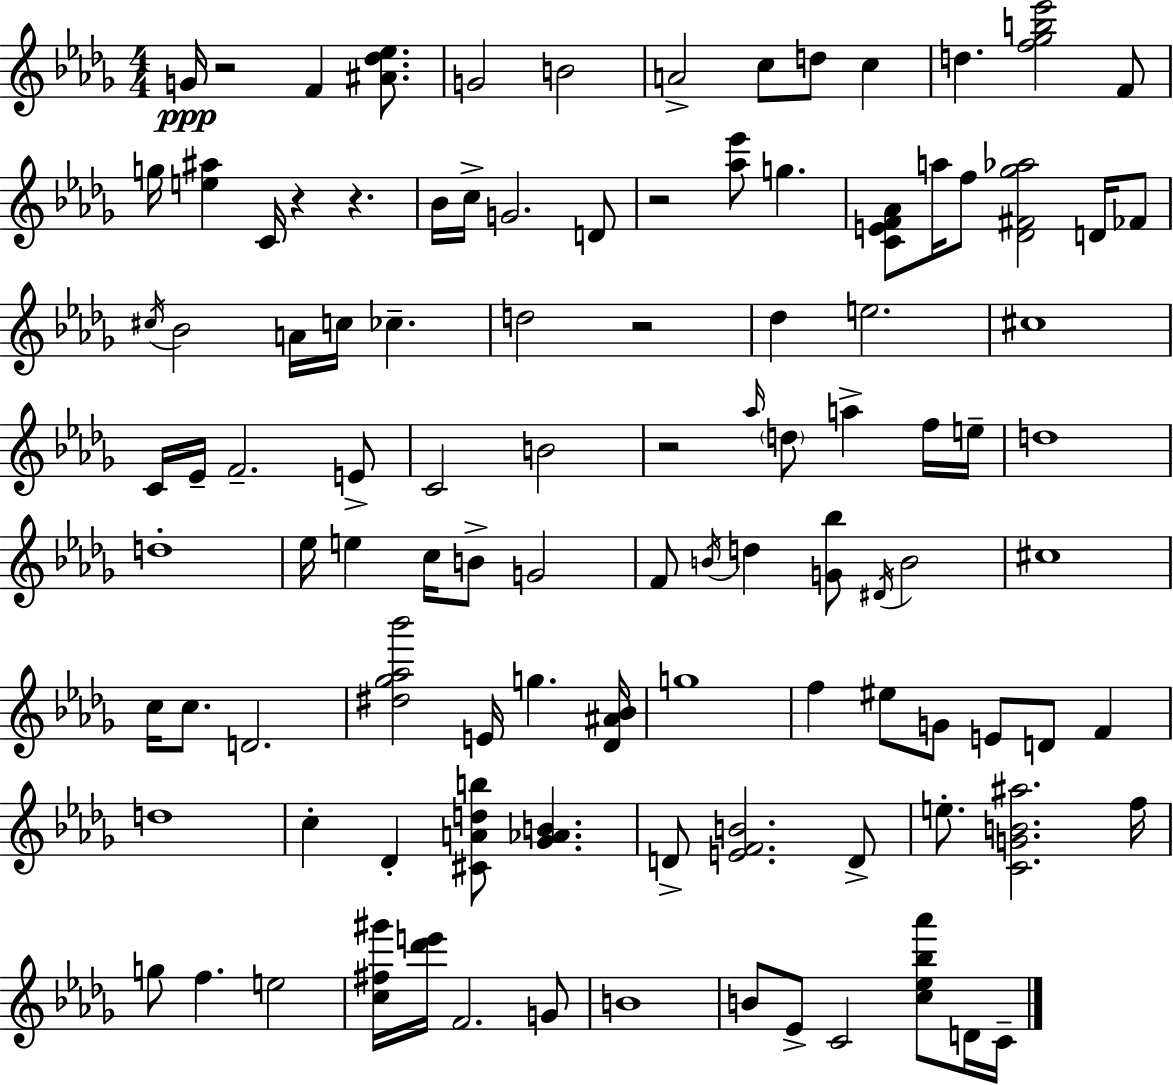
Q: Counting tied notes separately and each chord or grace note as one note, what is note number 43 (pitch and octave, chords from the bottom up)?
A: Ab5